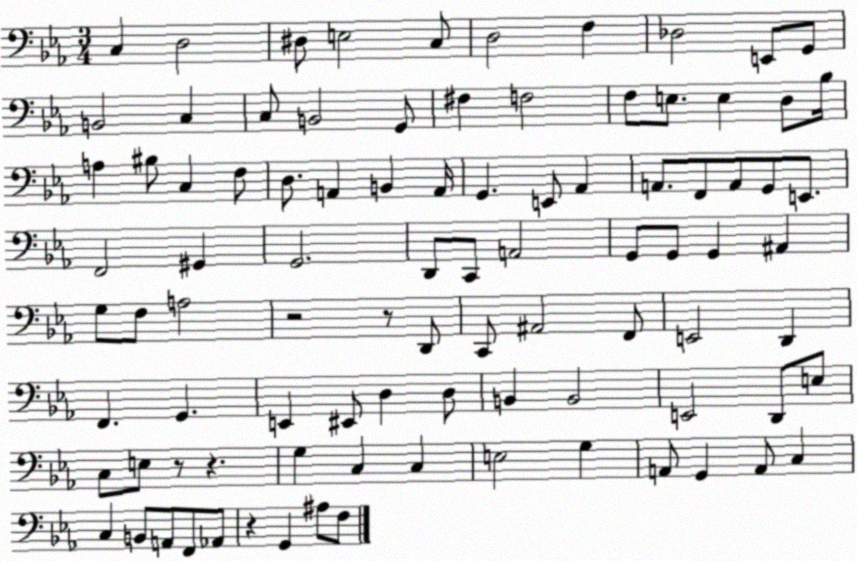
X:1
T:
M:3/4
L:1/8
K:Eb clef=bass
C,2 D,4 | ^D, =E,4 C, | D,4 F,2 | _D,4 =E,, G,, |
=B,,4 C,2 | C, =B,,4 G,, | ^F,2 =F,4 | F, =E,3/2 =E,2 D, B,/2 |
=A,2 ^B, C,2 F, | D,3/2 =A,,2 =B,,2 =A,,/2 | G,,3 =E,, A,,2 | =A,,3/2 F,, =A,, G,, =E,,3/2 |
F,,4 ^G,,2 | G,,6 | D,, C,, =A,,4 | G,, G,, G,,2 ^A,,2 |
G, F, =A,4 | z4 z D,, | C,, ^A,,4 F,, | =E,,4 D,,2 |
F,,3 G,,3 | =E,,2 ^E,, D,2 D, | =B,,2 =B,,4 | =E,,4 D,, =E, |
C, =E, z z3 | G,2 C,2 C,2 | =E,4 G,2 | =A,, G,,2 =A,, C,2 |
C,2 =B,, =A,, F,, _A,, | z2 G,,2 ^A, F, |]